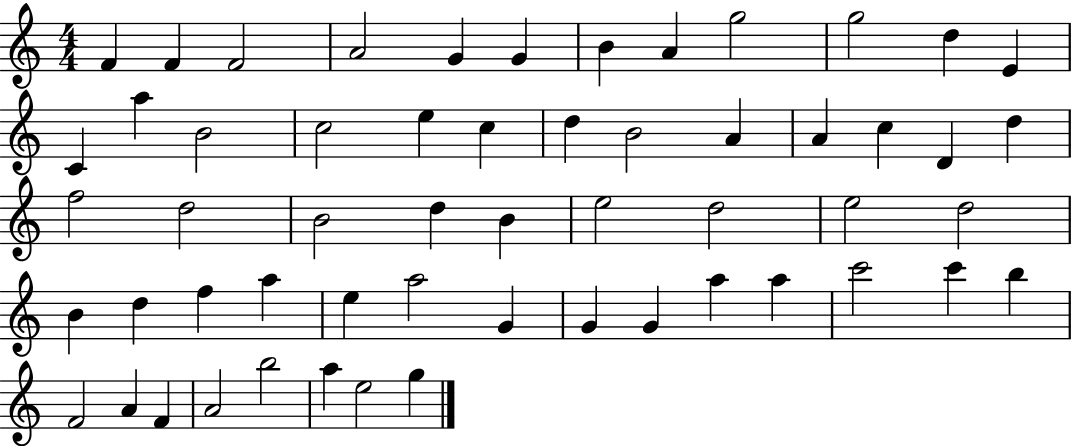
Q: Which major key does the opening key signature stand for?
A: C major